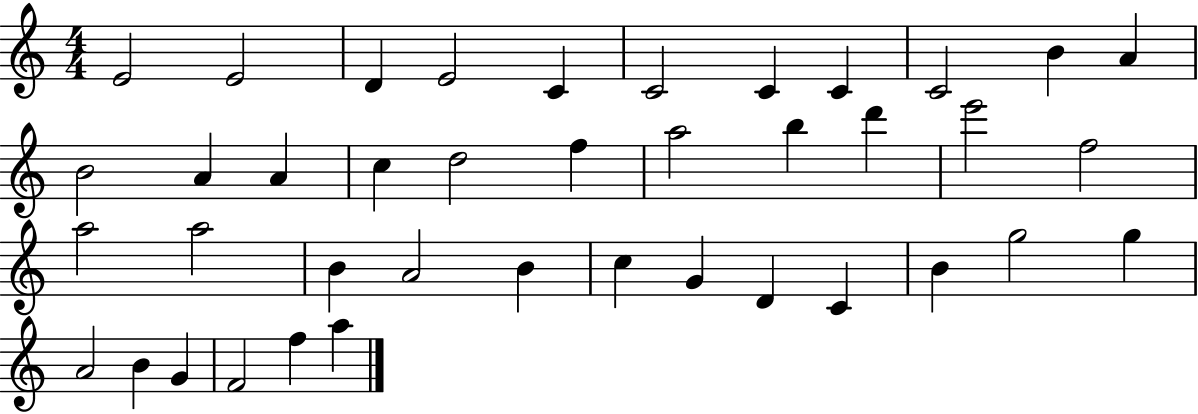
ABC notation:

X:1
T:
M:4/4
L:1/8
K:C
E4 E4 | D2 E4 C2 | C4 C2 C2 | C4 B2 A2 |
B4 A2 A2 | c2 d4 f2 | a4 b2 d'2 | e'4 f4 |
a4 a4 | B2 A4 B2 | c2 G2 D2 C2 | B2 g4 g2 |
A4 B2 G2 | F4 f2 a2 |]